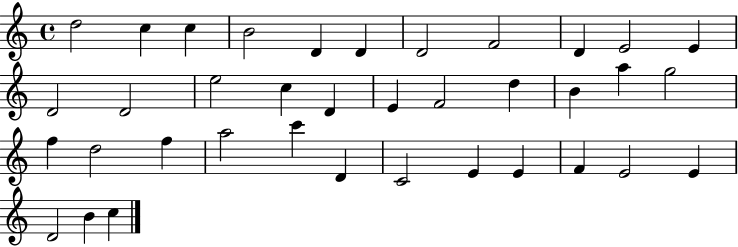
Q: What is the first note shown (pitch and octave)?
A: D5